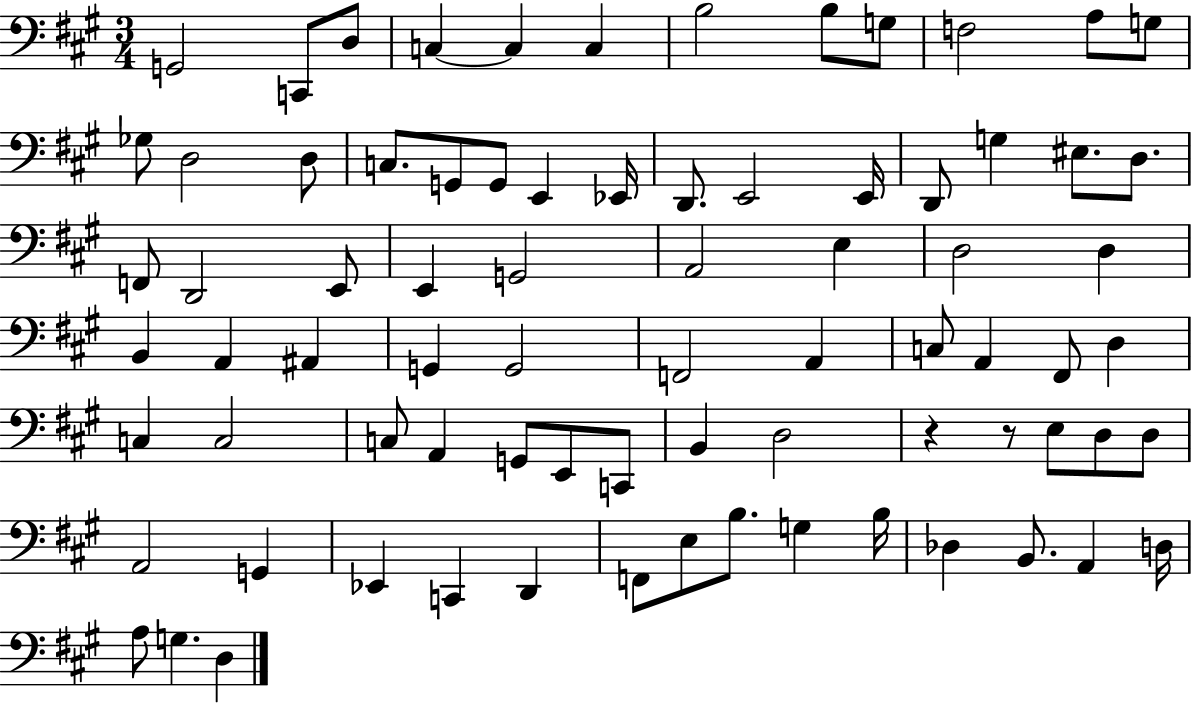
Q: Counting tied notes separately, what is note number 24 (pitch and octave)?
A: D2